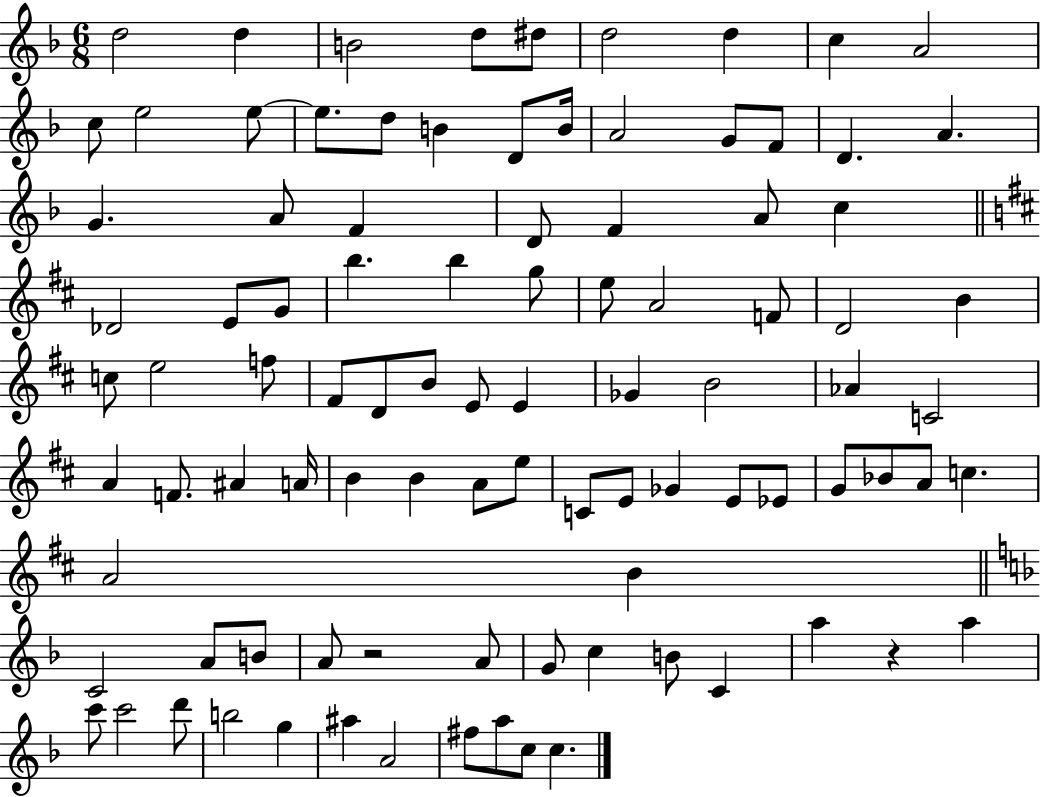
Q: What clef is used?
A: treble